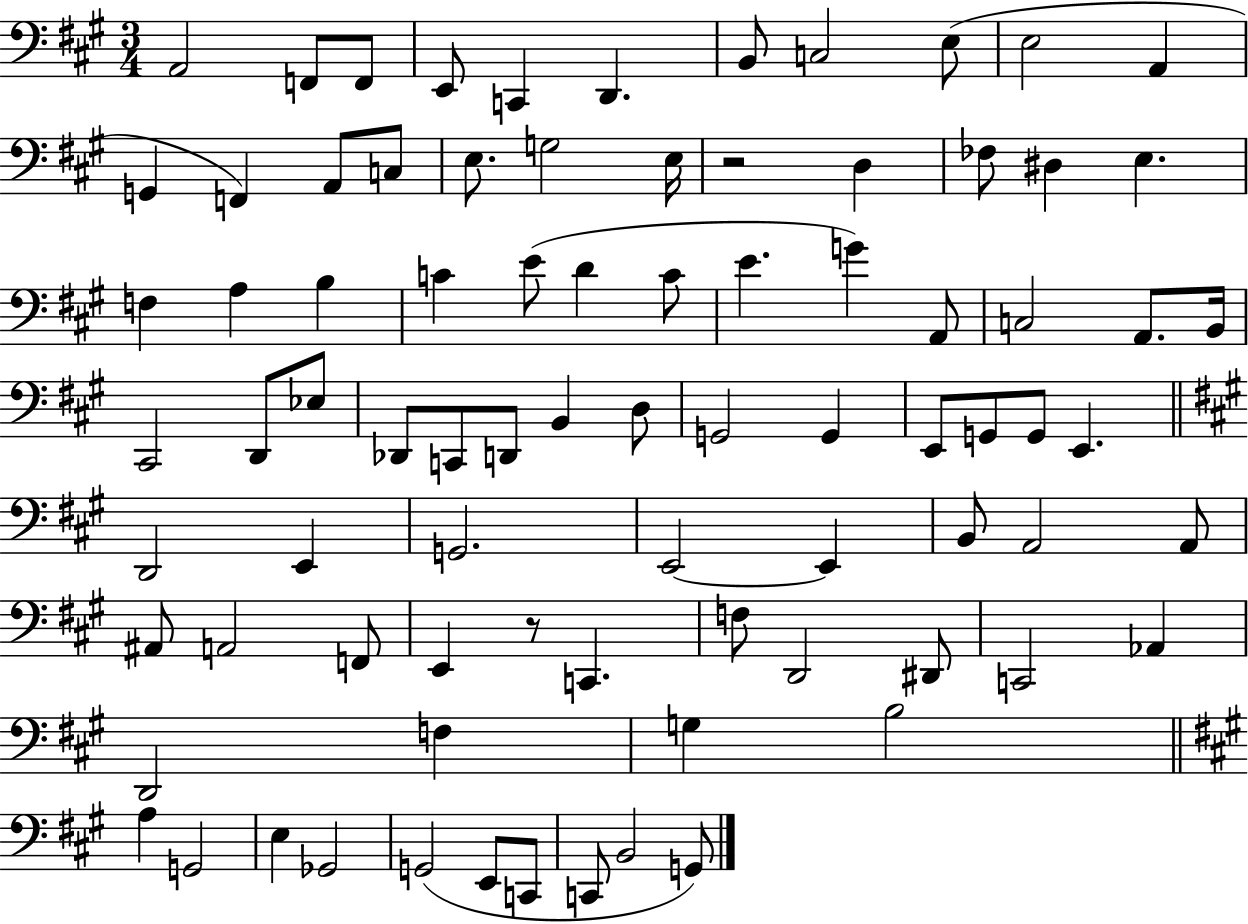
{
  \clef bass
  \numericTimeSignature
  \time 3/4
  \key a \major
  a,2 f,8 f,8 | e,8 c,4 d,4. | b,8 c2 e8( | e2 a,4 | \break g,4 f,4) a,8 c8 | e8. g2 e16 | r2 d4 | fes8 dis4 e4. | \break f4 a4 b4 | c'4 e'8( d'4 c'8 | e'4. g'4) a,8 | c2 a,8. b,16 | \break cis,2 d,8 ees8 | des,8 c,8 d,8 b,4 d8 | g,2 g,4 | e,8 g,8 g,8 e,4. | \break \bar "||" \break \key a \major d,2 e,4 | g,2. | e,2~ e,4 | b,8 a,2 a,8 | \break ais,8 a,2 f,8 | e,4 r8 c,4. | f8 d,2 dis,8 | c,2 aes,4 | \break d,2 f4 | g4 b2 | \bar "||" \break \key a \major a4 g,2 | e4 ges,2 | g,2( e,8 c,8 | c,8 b,2 g,8) | \break \bar "|."
}